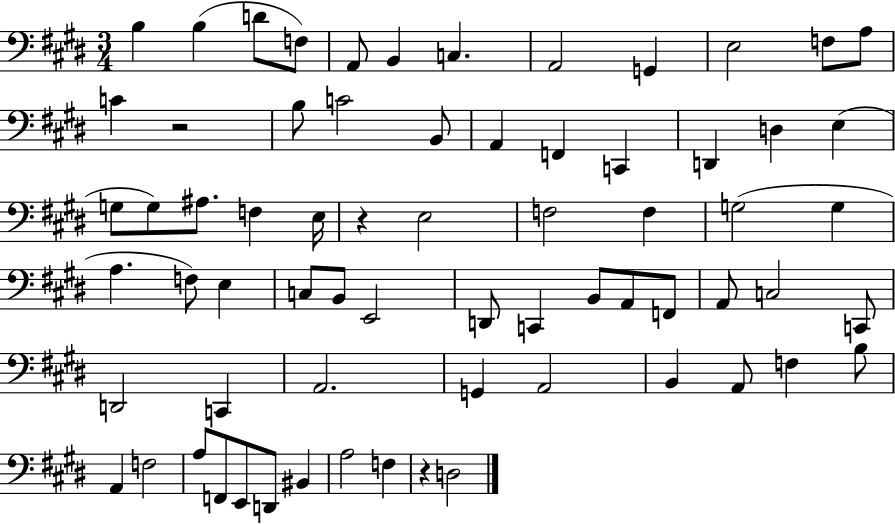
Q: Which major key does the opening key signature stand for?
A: E major